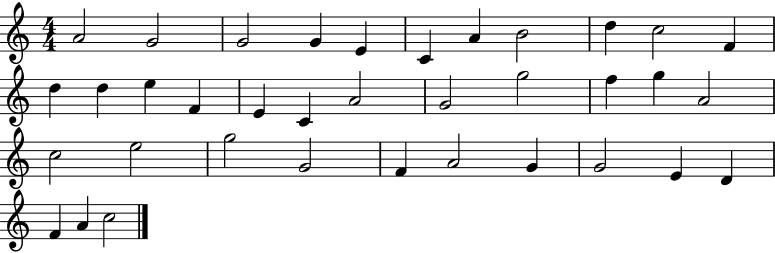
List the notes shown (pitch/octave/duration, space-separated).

A4/h G4/h G4/h G4/q E4/q C4/q A4/q B4/h D5/q C5/h F4/q D5/q D5/q E5/q F4/q E4/q C4/q A4/h G4/h G5/h F5/q G5/q A4/h C5/h E5/h G5/h G4/h F4/q A4/h G4/q G4/h E4/q D4/q F4/q A4/q C5/h